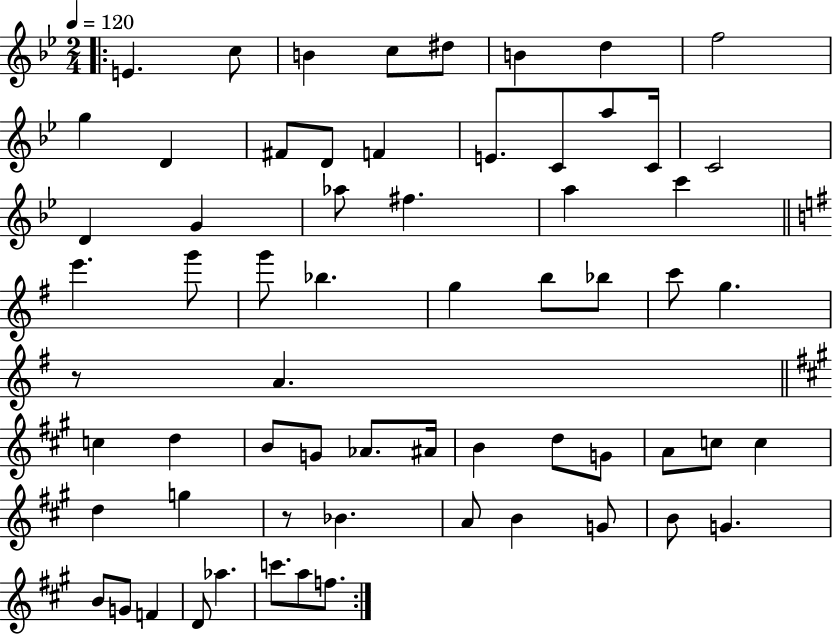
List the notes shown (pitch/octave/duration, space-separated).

E4/q. C5/e B4/q C5/e D#5/e B4/q D5/q F5/h G5/q D4/q F#4/e D4/e F4/q E4/e. C4/e A5/e C4/s C4/h D4/q G4/q Ab5/e F#5/q. A5/q C6/q E6/q. G6/e G6/e Bb5/q. G5/q B5/e Bb5/e C6/e G5/q. R/e A4/q. C5/q D5/q B4/e G4/e Ab4/e. A#4/s B4/q D5/e G4/e A4/e C5/e C5/q D5/q G5/q R/e Bb4/q. A4/e B4/q G4/e B4/e G4/q. B4/e G4/e F4/q D4/e Ab5/q. C6/e. A5/e F5/e.